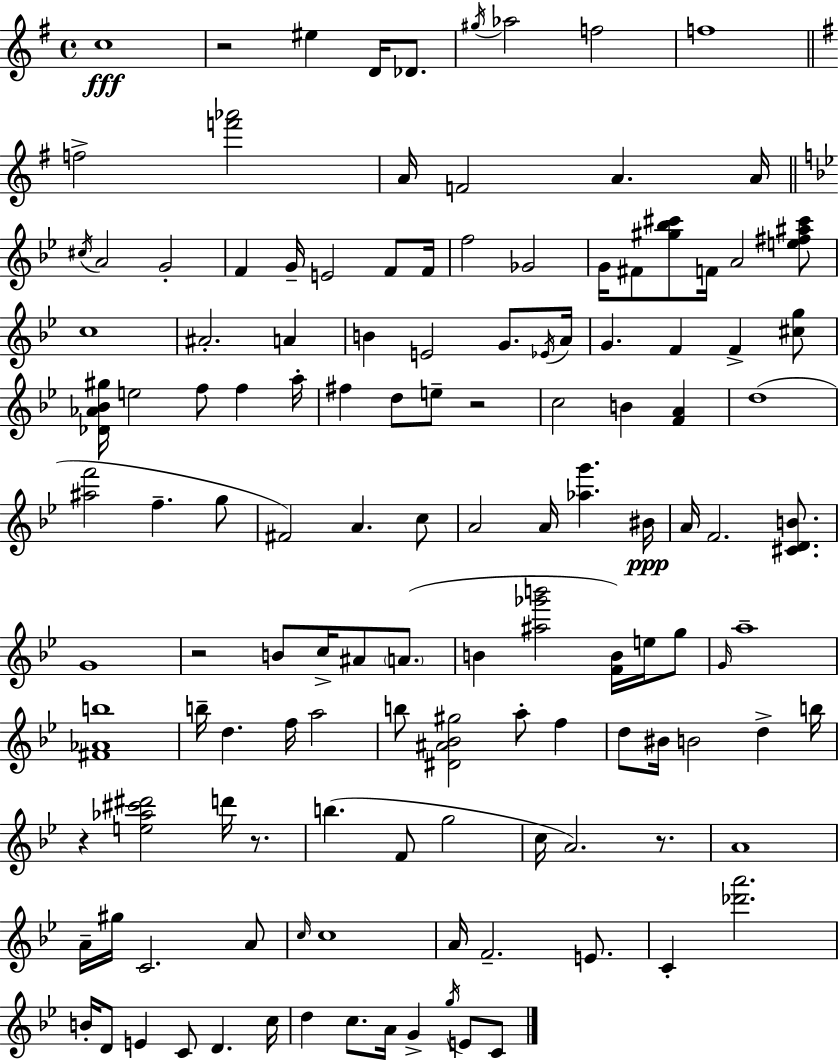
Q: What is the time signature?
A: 4/4